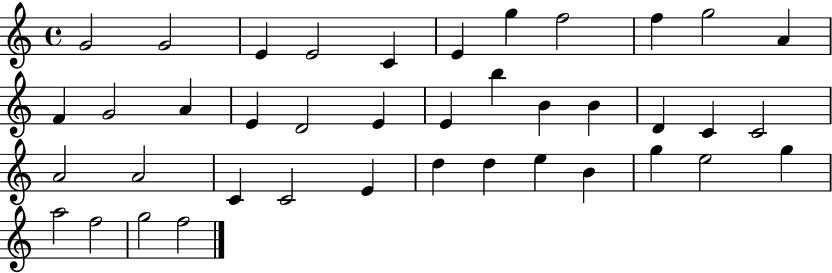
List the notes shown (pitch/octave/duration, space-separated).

G4/h G4/h E4/q E4/h C4/q E4/q G5/q F5/h F5/q G5/h A4/q F4/q G4/h A4/q E4/q D4/h E4/q E4/q B5/q B4/q B4/q D4/q C4/q C4/h A4/h A4/h C4/q C4/h E4/q D5/q D5/q E5/q B4/q G5/q E5/h G5/q A5/h F5/h G5/h F5/h